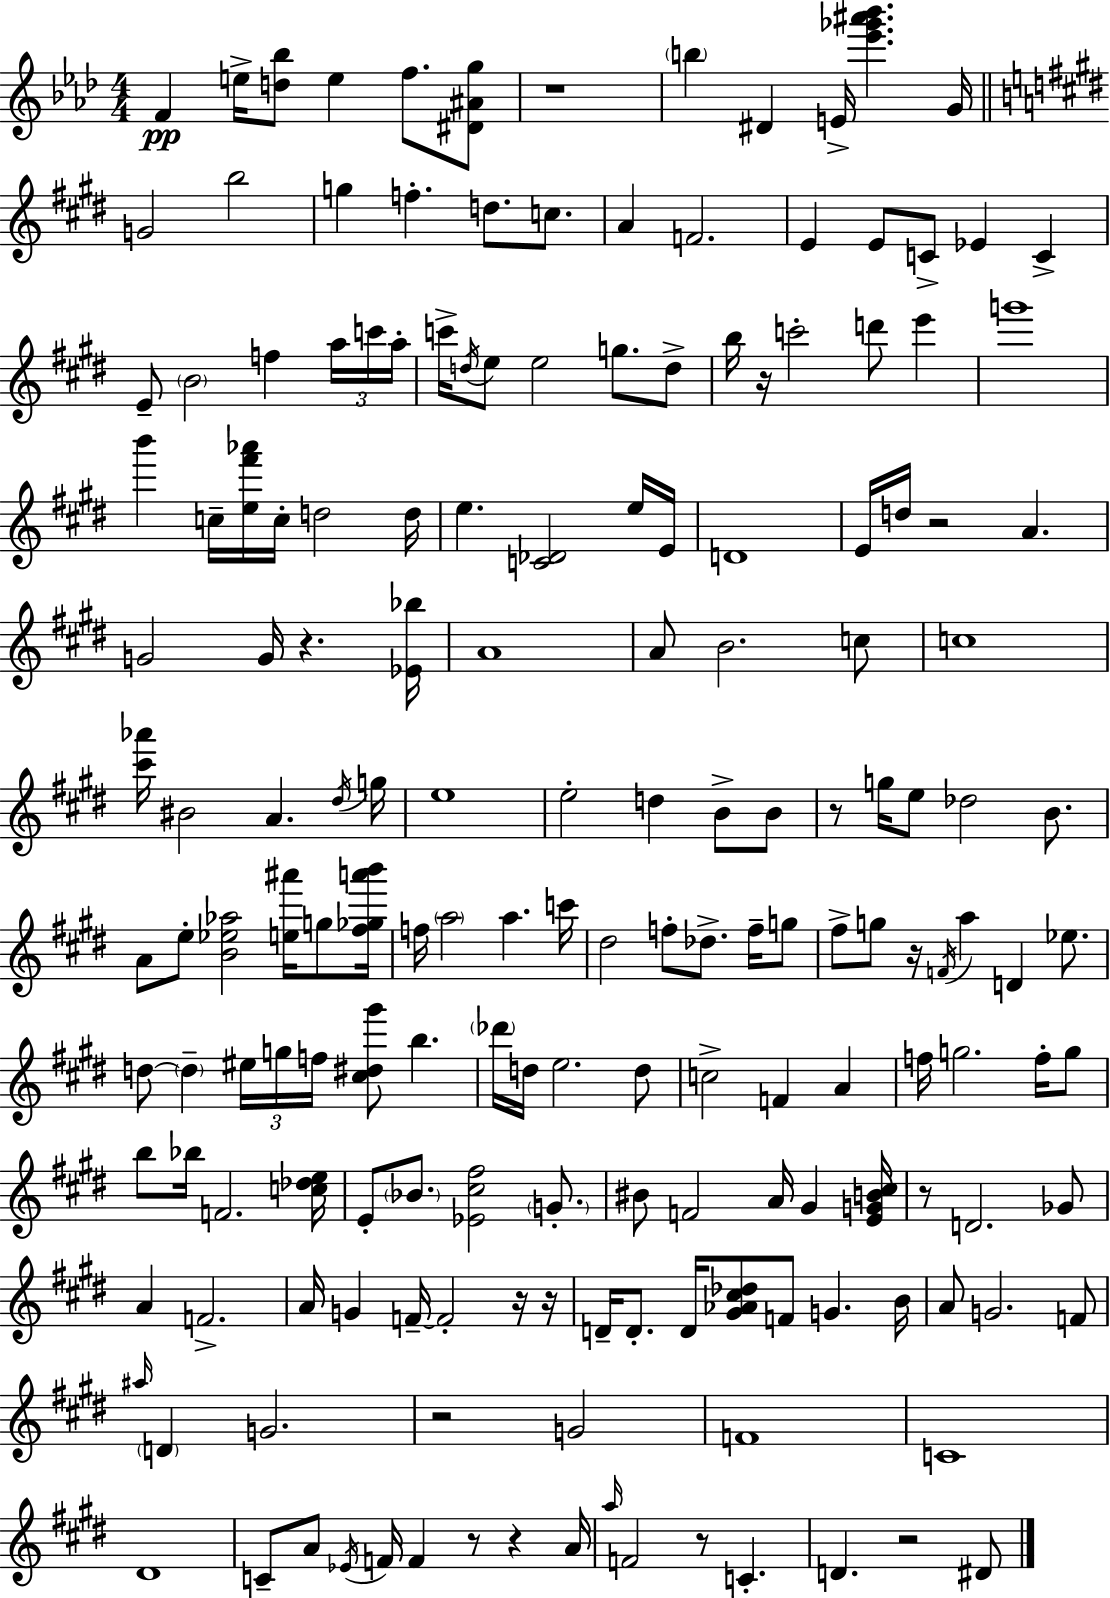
F4/q E5/s [D5,Bb5]/e E5/q F5/e. [D#4,A#4,G5]/e R/w B5/q D#4/q E4/s [Eb6,Gb6,A#6,Bb6]/q. G4/s G4/h B5/h G5/q F5/q. D5/e. C5/e. A4/q F4/h. E4/q E4/e C4/e Eb4/q C4/q E4/e B4/h F5/q 3(A5/s C6/s A5/s) C6/s {D5/s} E5/e E5/h G5/e. D5/e B5/s R/s C6/h D6/e E6/q G6/w B6/q C5/s [E5,F#6,Ab6]/s C5/s D5/h D5/s E5/q. [C4,Db4]/h E5/s E4/s D4/w E4/s D5/s R/h A4/q. G4/h G4/s R/q. [Eb4,Bb5]/s A4/w A4/e B4/h. C5/e C5/w [C#6,Ab6]/s B#4/h A4/q. {D#5/s} G5/s E5/w E5/h D5/q B4/e B4/e R/e G5/s E5/e Db5/h B4/e. A4/e E5/e [B4,Eb5,Ab5]/h [E5,A#6]/s G5/e [F#5,Gb5,A6,B6]/s F5/s A5/h A5/q. C6/s D#5/h F5/e Db5/e. F5/s G5/e F#5/e G5/e R/s {F4/s} A5/q D4/q Eb5/e. D5/e D5/q 3(E#5/s G5/s F5/s) [C#5,D#5,G#6]/e B5/q. Db6/s D5/s E5/h. D5/e C5/h F4/q A4/q F5/s G5/h. F5/s G5/e B5/e Bb5/s F4/h. [C5,Db5,E5]/s E4/e Bb4/e. [Eb4,C#5,F#5]/h G4/e. B#4/e F4/h A4/s G#4/q [E4,G4,B4,C#5]/s R/e D4/h. Gb4/e A4/q F4/h. A4/s G4/q F4/s F4/h R/s R/s D4/s D4/e. D4/s [G#4,Ab4,C#5,Db5]/e F4/e G4/q. B4/s A4/e G4/h. F4/e {A#5/s} D4/q G4/h. R/h G4/h F4/w C4/w D#4/w C4/e A4/e {Eb4/s} F4/s F4/q R/e R/q A4/s {A5/s} F4/h R/e C4/q. D4/q. R/h D#4/e